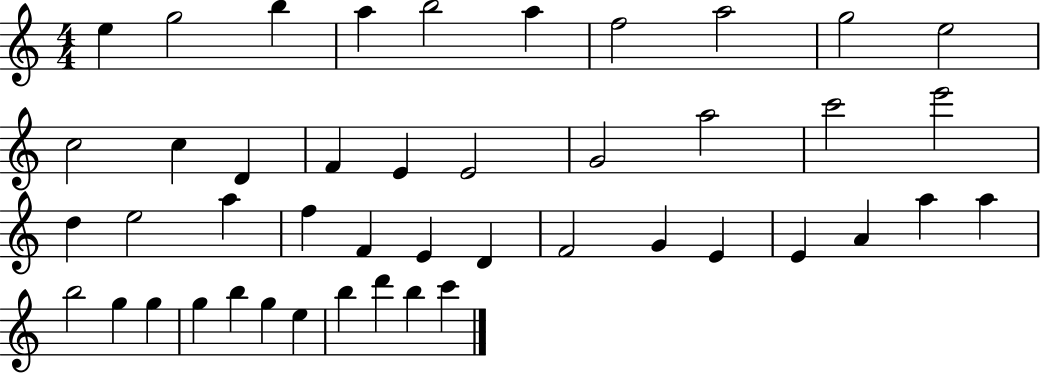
{
  \clef treble
  \numericTimeSignature
  \time 4/4
  \key c \major
  e''4 g''2 b''4 | a''4 b''2 a''4 | f''2 a''2 | g''2 e''2 | \break c''2 c''4 d'4 | f'4 e'4 e'2 | g'2 a''2 | c'''2 e'''2 | \break d''4 e''2 a''4 | f''4 f'4 e'4 d'4 | f'2 g'4 e'4 | e'4 a'4 a''4 a''4 | \break b''2 g''4 g''4 | g''4 b''4 g''4 e''4 | b''4 d'''4 b''4 c'''4 | \bar "|."
}